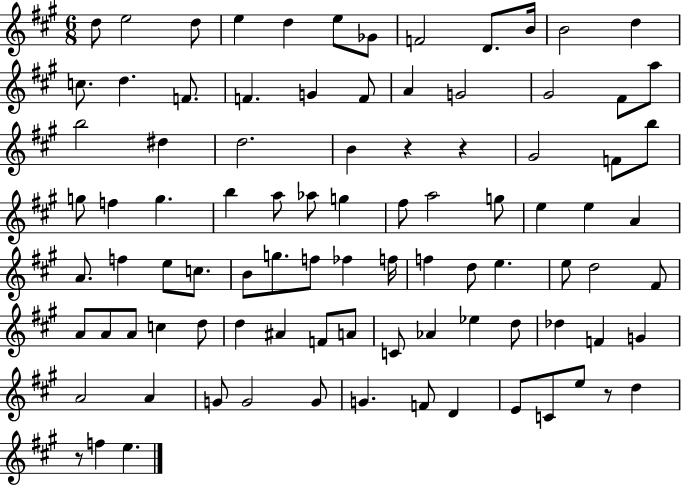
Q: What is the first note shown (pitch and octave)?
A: D5